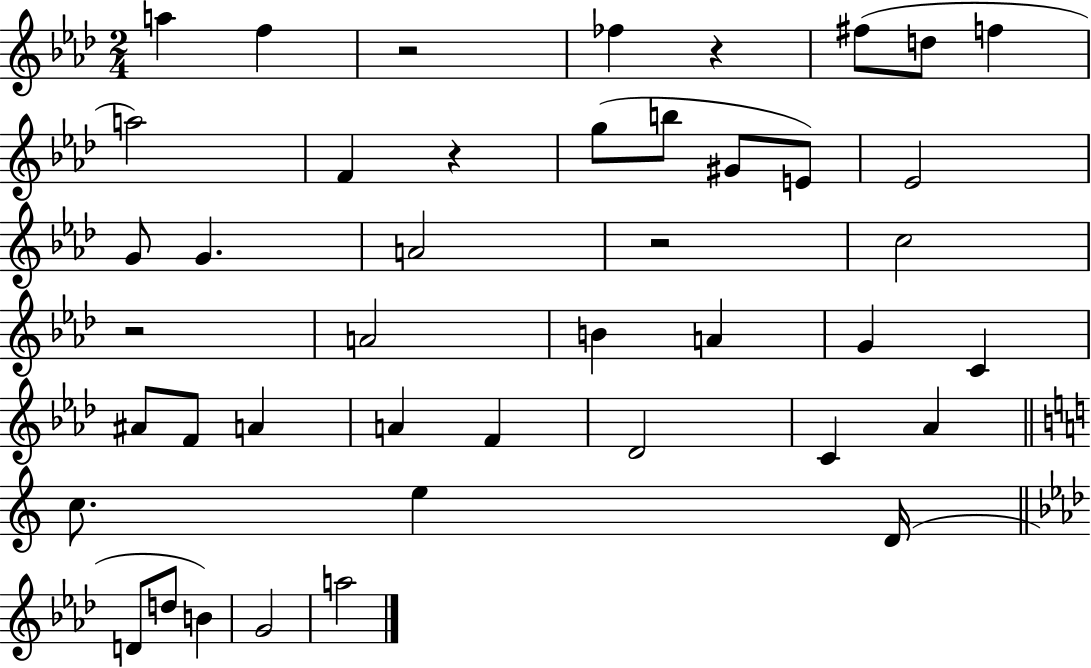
A5/q F5/q R/h Fb5/q R/q F#5/e D5/e F5/q A5/h F4/q R/q G5/e B5/e G#4/e E4/e Eb4/h G4/e G4/q. A4/h R/h C5/h R/h A4/h B4/q A4/q G4/q C4/q A#4/e F4/e A4/q A4/q F4/q Db4/h C4/q Ab4/q C5/e. E5/q D4/s D4/e D5/e B4/q G4/h A5/h